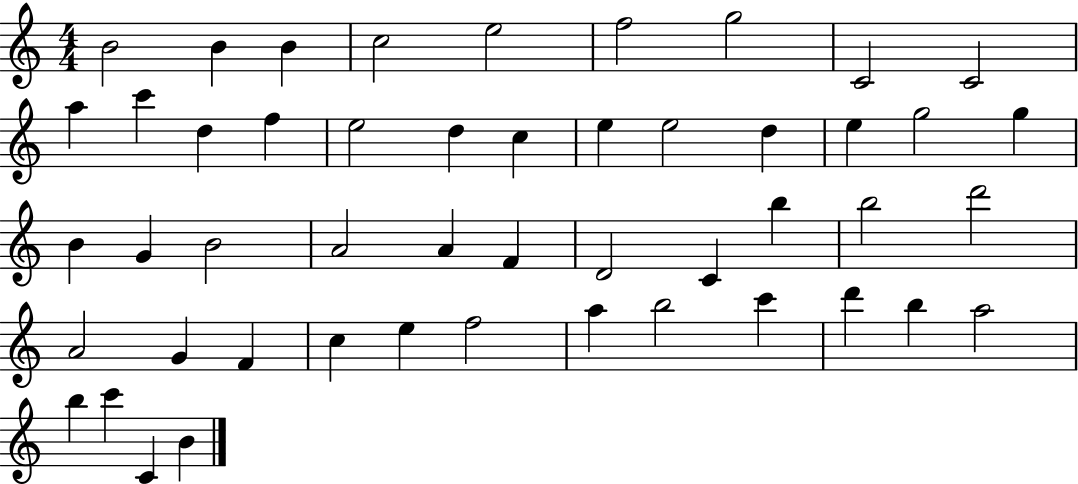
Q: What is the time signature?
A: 4/4